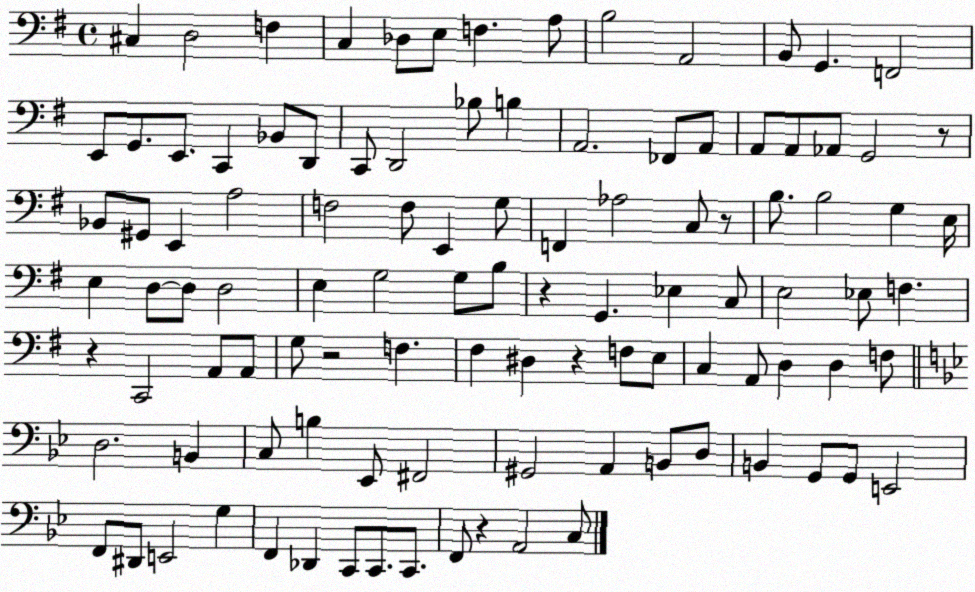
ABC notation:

X:1
T:
M:C
L:1/8
K:G clef=bass
^C,2 D,4 =F,2 | C,2 _D, E, =F,3 A, | B,4 A,,4 | B,, G,,3 =F,,4 |
E,, G,,3/2 E,,3/2 C,,2 _B,, D,, | C,, D,,4 _B, =B,2 | A,,6 _F,, A,, | A,, A,, _A,, G,,4 z |
_B,, ^G,, E,,2 A,4 | =F,4 =F, E,,2 G, | =F,,2 _A,4 C, z | B,3/2 B,4 G,2 E,/2 |
E,2 D,- D, D,4 | E,2 G,4 G, B, | z2 G,,3 _E,2 C, | E,4 _E, =F,3 |
z2 C,,4 A,, A,, | G, z4 =F,3 | F,2 ^D,2 z2 =F, E, | C,2 A,, D,2 D,2 =F, ||
K:Bb clef=bass
D,6 =B,,2 | C, =B,2 E,, ^F,,4 | ^G,,4 A,,2 =B,, D, | =B,,2 G,, G,, =E,,4 |
F,, ^D,, =E,,4 G,2 | F,,2 _D,,2 C,, C,,3/2 C,,3/2 | F,, z2 A,,4 C, |]